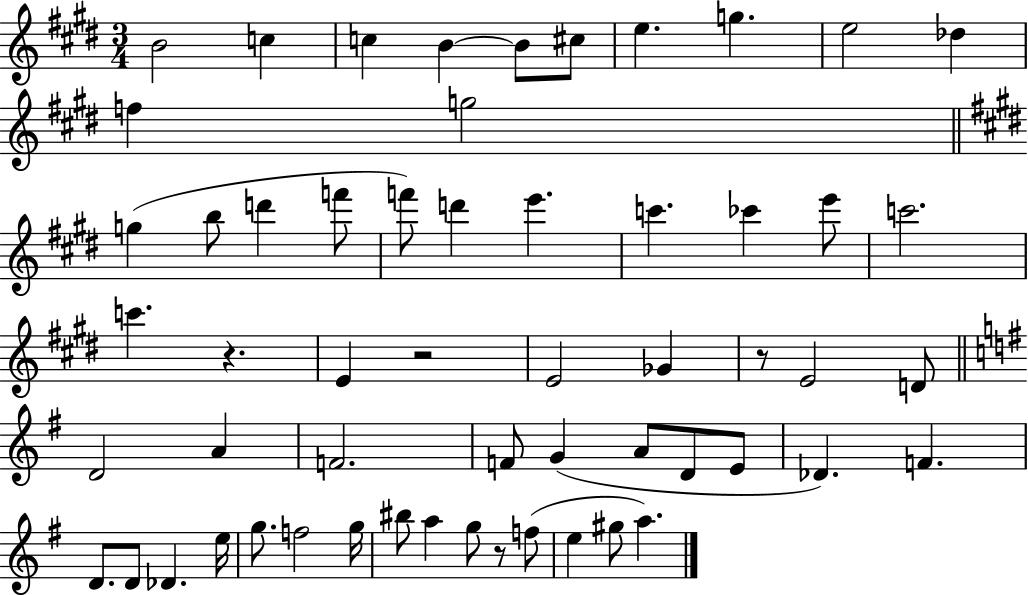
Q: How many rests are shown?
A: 4